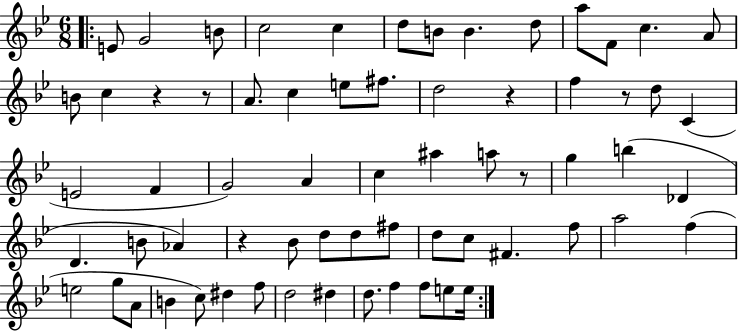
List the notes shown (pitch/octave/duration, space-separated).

E4/e G4/h B4/e C5/h C5/q D5/e B4/e B4/q. D5/e A5/e F4/e C5/q. A4/e B4/e C5/q R/q R/e A4/e. C5/q E5/e F#5/e. D5/h R/q F5/q R/e D5/e C4/q E4/h F4/q G4/h A4/q C5/q A#5/q A5/e R/e G5/q B5/q Db4/q D4/q. B4/e Ab4/q R/q Bb4/e D5/e D5/e F#5/e D5/e C5/e F#4/q. F5/e A5/h F5/q E5/h G5/e A4/e B4/q C5/e D#5/q F5/e D5/h D#5/q D5/e. F5/q F5/e E5/e E5/s